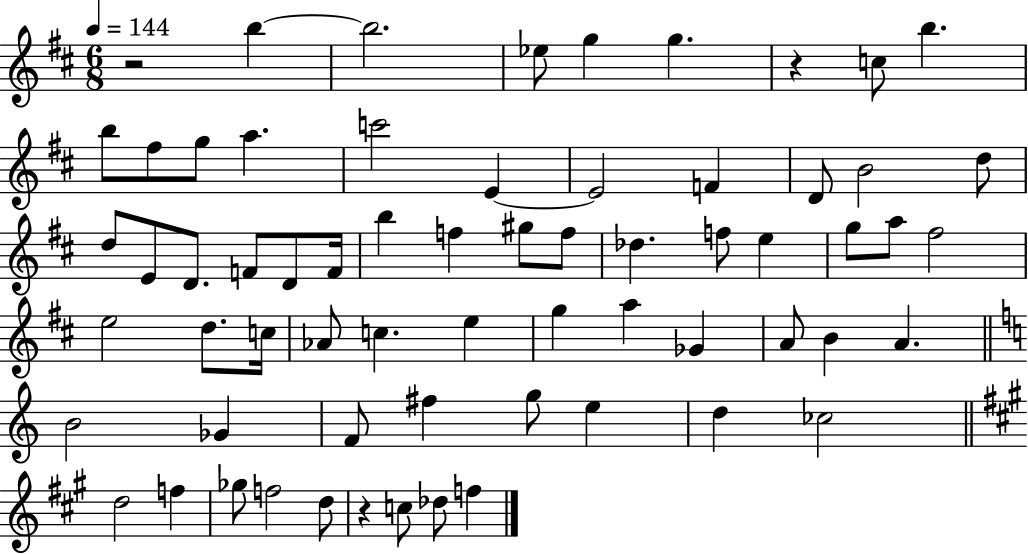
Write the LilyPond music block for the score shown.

{
  \clef treble
  \numericTimeSignature
  \time 6/8
  \key d \major
  \tempo 4 = 144
  r2 b''4~ | b''2. | ees''8 g''4 g''4. | r4 c''8 b''4. | \break b''8 fis''8 g''8 a''4. | c'''2 e'4~ | e'2 f'4 | d'8 b'2 d''8 | \break d''8 e'8 d'8. f'8 d'8 f'16 | b''4 f''4 gis''8 f''8 | des''4. f''8 e''4 | g''8 a''8 fis''2 | \break e''2 d''8. c''16 | aes'8 c''4. e''4 | g''4 a''4 ges'4 | a'8 b'4 a'4. | \break \bar "||" \break \key c \major b'2 ges'4 | f'8 fis''4 g''8 e''4 | d''4 ces''2 | \bar "||" \break \key a \major d''2 f''4 | ges''8 f''2 d''8 | r4 c''8 des''8 f''4 | \bar "|."
}